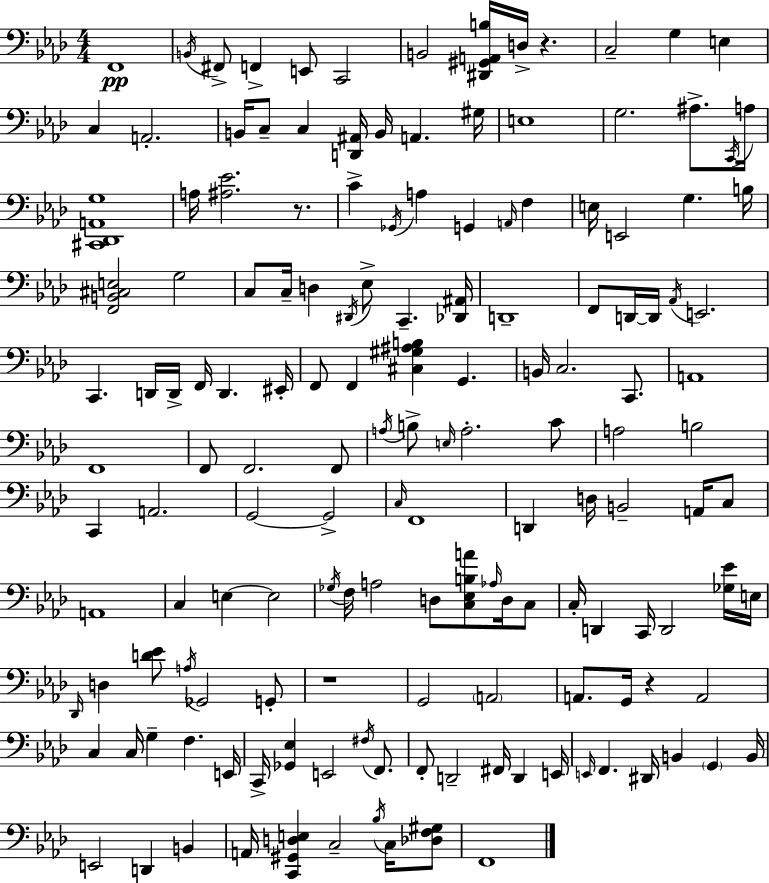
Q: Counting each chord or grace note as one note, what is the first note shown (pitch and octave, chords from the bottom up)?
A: F2